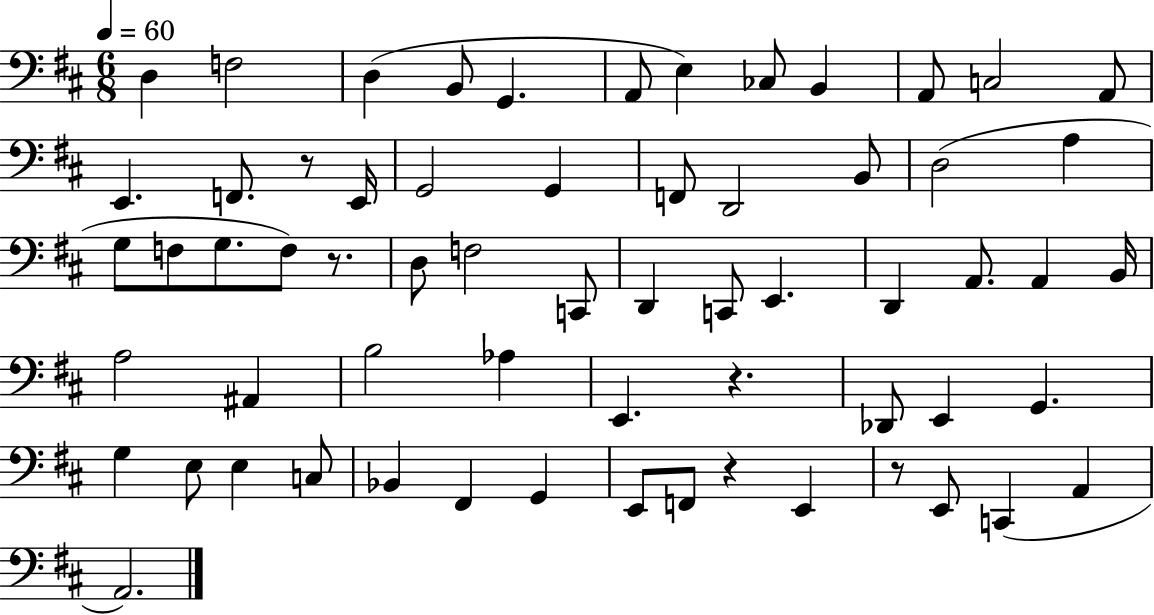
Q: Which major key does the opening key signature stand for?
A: D major